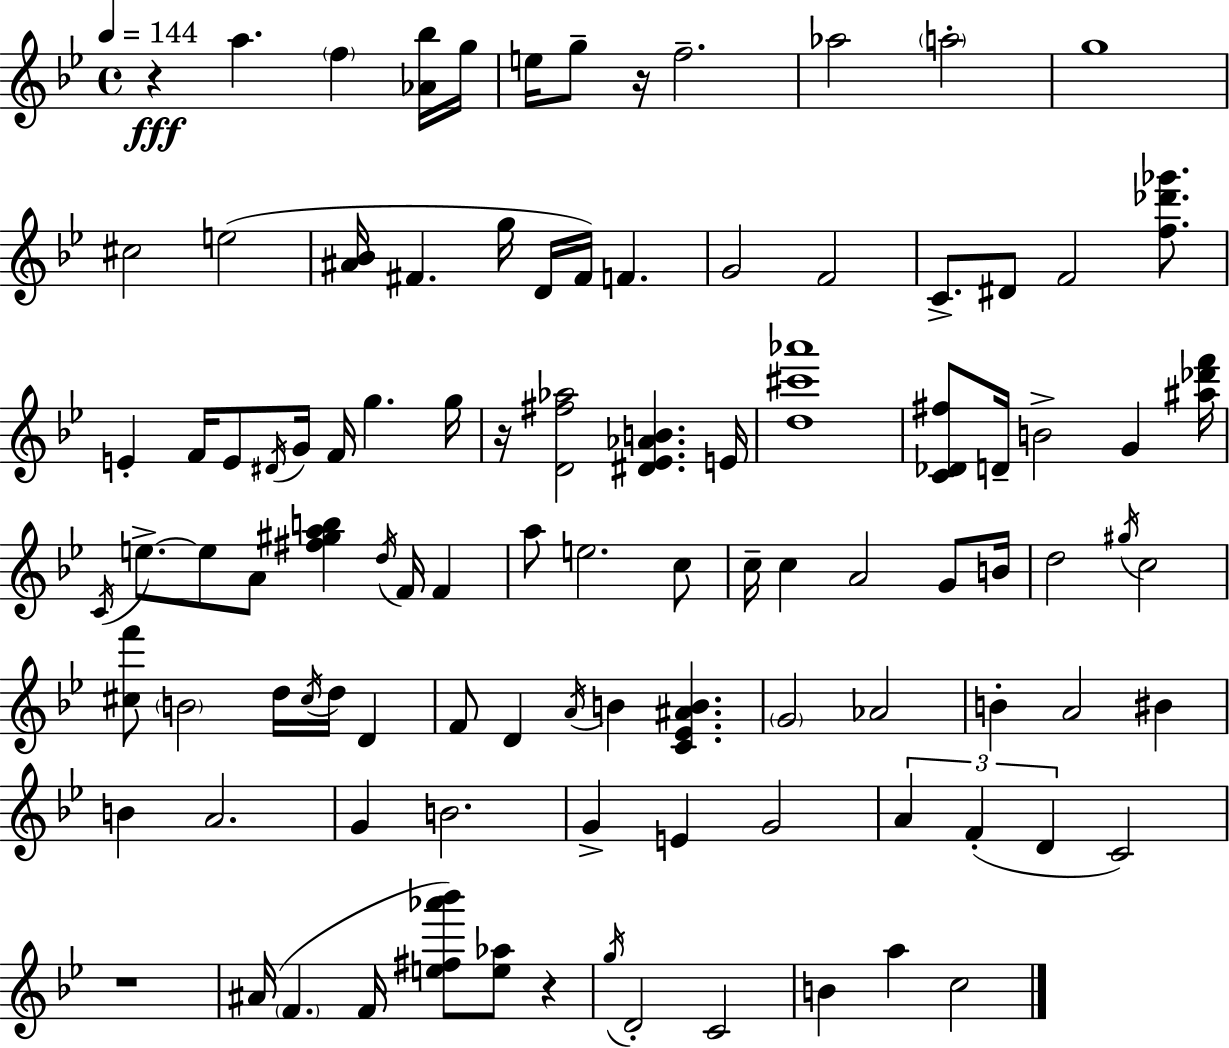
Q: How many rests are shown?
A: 5